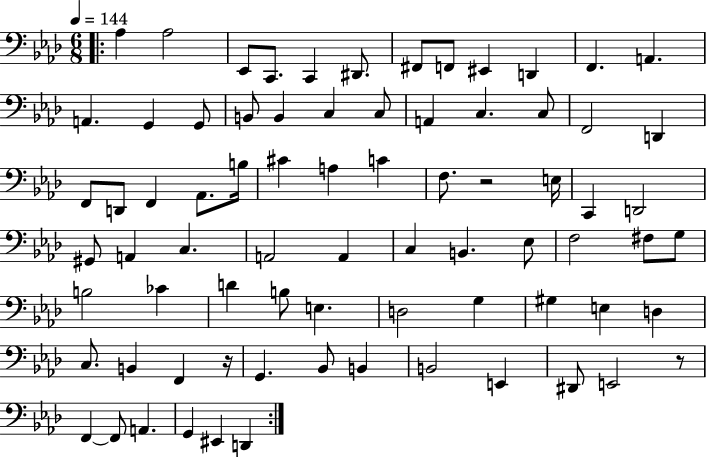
Ab3/q Ab3/h Eb2/e C2/e. C2/q D#2/e. F#2/e F2/e E#2/q D2/q F2/q. A2/q. A2/q. G2/q G2/e B2/e B2/q C3/q C3/e A2/q C3/q. C3/e F2/h D2/q F2/e D2/e F2/q Ab2/e. B3/s C#4/q A3/q C4/q F3/e. R/h E3/s C2/q D2/h G#2/e A2/q C3/q. A2/h A2/q C3/q B2/q. Eb3/e F3/h F#3/e G3/e B3/h Cb4/q D4/q B3/e E3/q. D3/h G3/q G#3/q E3/q D3/q C3/e. B2/q F2/q R/s G2/q. Bb2/e B2/q B2/h E2/q D#2/e E2/h R/e F2/q F2/e A2/q. G2/q E#2/q D2/q